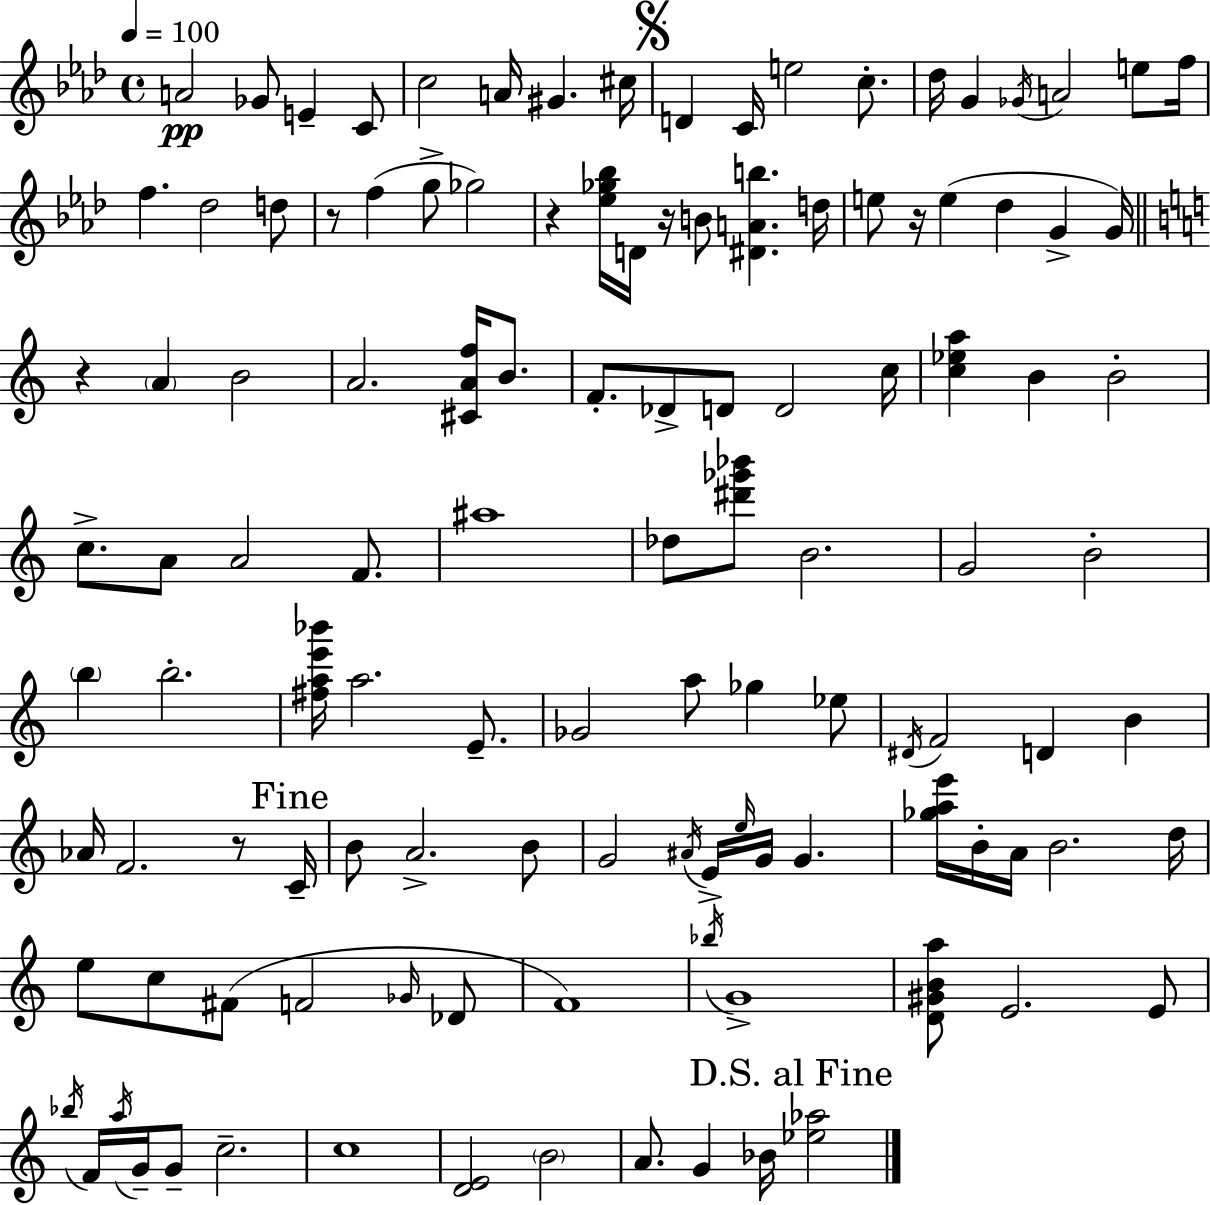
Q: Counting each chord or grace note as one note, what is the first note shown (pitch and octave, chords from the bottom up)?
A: A4